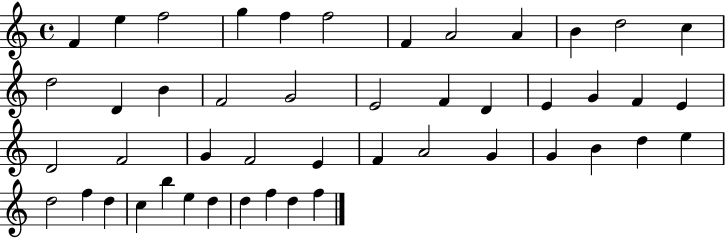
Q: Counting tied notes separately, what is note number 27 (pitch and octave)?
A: G4